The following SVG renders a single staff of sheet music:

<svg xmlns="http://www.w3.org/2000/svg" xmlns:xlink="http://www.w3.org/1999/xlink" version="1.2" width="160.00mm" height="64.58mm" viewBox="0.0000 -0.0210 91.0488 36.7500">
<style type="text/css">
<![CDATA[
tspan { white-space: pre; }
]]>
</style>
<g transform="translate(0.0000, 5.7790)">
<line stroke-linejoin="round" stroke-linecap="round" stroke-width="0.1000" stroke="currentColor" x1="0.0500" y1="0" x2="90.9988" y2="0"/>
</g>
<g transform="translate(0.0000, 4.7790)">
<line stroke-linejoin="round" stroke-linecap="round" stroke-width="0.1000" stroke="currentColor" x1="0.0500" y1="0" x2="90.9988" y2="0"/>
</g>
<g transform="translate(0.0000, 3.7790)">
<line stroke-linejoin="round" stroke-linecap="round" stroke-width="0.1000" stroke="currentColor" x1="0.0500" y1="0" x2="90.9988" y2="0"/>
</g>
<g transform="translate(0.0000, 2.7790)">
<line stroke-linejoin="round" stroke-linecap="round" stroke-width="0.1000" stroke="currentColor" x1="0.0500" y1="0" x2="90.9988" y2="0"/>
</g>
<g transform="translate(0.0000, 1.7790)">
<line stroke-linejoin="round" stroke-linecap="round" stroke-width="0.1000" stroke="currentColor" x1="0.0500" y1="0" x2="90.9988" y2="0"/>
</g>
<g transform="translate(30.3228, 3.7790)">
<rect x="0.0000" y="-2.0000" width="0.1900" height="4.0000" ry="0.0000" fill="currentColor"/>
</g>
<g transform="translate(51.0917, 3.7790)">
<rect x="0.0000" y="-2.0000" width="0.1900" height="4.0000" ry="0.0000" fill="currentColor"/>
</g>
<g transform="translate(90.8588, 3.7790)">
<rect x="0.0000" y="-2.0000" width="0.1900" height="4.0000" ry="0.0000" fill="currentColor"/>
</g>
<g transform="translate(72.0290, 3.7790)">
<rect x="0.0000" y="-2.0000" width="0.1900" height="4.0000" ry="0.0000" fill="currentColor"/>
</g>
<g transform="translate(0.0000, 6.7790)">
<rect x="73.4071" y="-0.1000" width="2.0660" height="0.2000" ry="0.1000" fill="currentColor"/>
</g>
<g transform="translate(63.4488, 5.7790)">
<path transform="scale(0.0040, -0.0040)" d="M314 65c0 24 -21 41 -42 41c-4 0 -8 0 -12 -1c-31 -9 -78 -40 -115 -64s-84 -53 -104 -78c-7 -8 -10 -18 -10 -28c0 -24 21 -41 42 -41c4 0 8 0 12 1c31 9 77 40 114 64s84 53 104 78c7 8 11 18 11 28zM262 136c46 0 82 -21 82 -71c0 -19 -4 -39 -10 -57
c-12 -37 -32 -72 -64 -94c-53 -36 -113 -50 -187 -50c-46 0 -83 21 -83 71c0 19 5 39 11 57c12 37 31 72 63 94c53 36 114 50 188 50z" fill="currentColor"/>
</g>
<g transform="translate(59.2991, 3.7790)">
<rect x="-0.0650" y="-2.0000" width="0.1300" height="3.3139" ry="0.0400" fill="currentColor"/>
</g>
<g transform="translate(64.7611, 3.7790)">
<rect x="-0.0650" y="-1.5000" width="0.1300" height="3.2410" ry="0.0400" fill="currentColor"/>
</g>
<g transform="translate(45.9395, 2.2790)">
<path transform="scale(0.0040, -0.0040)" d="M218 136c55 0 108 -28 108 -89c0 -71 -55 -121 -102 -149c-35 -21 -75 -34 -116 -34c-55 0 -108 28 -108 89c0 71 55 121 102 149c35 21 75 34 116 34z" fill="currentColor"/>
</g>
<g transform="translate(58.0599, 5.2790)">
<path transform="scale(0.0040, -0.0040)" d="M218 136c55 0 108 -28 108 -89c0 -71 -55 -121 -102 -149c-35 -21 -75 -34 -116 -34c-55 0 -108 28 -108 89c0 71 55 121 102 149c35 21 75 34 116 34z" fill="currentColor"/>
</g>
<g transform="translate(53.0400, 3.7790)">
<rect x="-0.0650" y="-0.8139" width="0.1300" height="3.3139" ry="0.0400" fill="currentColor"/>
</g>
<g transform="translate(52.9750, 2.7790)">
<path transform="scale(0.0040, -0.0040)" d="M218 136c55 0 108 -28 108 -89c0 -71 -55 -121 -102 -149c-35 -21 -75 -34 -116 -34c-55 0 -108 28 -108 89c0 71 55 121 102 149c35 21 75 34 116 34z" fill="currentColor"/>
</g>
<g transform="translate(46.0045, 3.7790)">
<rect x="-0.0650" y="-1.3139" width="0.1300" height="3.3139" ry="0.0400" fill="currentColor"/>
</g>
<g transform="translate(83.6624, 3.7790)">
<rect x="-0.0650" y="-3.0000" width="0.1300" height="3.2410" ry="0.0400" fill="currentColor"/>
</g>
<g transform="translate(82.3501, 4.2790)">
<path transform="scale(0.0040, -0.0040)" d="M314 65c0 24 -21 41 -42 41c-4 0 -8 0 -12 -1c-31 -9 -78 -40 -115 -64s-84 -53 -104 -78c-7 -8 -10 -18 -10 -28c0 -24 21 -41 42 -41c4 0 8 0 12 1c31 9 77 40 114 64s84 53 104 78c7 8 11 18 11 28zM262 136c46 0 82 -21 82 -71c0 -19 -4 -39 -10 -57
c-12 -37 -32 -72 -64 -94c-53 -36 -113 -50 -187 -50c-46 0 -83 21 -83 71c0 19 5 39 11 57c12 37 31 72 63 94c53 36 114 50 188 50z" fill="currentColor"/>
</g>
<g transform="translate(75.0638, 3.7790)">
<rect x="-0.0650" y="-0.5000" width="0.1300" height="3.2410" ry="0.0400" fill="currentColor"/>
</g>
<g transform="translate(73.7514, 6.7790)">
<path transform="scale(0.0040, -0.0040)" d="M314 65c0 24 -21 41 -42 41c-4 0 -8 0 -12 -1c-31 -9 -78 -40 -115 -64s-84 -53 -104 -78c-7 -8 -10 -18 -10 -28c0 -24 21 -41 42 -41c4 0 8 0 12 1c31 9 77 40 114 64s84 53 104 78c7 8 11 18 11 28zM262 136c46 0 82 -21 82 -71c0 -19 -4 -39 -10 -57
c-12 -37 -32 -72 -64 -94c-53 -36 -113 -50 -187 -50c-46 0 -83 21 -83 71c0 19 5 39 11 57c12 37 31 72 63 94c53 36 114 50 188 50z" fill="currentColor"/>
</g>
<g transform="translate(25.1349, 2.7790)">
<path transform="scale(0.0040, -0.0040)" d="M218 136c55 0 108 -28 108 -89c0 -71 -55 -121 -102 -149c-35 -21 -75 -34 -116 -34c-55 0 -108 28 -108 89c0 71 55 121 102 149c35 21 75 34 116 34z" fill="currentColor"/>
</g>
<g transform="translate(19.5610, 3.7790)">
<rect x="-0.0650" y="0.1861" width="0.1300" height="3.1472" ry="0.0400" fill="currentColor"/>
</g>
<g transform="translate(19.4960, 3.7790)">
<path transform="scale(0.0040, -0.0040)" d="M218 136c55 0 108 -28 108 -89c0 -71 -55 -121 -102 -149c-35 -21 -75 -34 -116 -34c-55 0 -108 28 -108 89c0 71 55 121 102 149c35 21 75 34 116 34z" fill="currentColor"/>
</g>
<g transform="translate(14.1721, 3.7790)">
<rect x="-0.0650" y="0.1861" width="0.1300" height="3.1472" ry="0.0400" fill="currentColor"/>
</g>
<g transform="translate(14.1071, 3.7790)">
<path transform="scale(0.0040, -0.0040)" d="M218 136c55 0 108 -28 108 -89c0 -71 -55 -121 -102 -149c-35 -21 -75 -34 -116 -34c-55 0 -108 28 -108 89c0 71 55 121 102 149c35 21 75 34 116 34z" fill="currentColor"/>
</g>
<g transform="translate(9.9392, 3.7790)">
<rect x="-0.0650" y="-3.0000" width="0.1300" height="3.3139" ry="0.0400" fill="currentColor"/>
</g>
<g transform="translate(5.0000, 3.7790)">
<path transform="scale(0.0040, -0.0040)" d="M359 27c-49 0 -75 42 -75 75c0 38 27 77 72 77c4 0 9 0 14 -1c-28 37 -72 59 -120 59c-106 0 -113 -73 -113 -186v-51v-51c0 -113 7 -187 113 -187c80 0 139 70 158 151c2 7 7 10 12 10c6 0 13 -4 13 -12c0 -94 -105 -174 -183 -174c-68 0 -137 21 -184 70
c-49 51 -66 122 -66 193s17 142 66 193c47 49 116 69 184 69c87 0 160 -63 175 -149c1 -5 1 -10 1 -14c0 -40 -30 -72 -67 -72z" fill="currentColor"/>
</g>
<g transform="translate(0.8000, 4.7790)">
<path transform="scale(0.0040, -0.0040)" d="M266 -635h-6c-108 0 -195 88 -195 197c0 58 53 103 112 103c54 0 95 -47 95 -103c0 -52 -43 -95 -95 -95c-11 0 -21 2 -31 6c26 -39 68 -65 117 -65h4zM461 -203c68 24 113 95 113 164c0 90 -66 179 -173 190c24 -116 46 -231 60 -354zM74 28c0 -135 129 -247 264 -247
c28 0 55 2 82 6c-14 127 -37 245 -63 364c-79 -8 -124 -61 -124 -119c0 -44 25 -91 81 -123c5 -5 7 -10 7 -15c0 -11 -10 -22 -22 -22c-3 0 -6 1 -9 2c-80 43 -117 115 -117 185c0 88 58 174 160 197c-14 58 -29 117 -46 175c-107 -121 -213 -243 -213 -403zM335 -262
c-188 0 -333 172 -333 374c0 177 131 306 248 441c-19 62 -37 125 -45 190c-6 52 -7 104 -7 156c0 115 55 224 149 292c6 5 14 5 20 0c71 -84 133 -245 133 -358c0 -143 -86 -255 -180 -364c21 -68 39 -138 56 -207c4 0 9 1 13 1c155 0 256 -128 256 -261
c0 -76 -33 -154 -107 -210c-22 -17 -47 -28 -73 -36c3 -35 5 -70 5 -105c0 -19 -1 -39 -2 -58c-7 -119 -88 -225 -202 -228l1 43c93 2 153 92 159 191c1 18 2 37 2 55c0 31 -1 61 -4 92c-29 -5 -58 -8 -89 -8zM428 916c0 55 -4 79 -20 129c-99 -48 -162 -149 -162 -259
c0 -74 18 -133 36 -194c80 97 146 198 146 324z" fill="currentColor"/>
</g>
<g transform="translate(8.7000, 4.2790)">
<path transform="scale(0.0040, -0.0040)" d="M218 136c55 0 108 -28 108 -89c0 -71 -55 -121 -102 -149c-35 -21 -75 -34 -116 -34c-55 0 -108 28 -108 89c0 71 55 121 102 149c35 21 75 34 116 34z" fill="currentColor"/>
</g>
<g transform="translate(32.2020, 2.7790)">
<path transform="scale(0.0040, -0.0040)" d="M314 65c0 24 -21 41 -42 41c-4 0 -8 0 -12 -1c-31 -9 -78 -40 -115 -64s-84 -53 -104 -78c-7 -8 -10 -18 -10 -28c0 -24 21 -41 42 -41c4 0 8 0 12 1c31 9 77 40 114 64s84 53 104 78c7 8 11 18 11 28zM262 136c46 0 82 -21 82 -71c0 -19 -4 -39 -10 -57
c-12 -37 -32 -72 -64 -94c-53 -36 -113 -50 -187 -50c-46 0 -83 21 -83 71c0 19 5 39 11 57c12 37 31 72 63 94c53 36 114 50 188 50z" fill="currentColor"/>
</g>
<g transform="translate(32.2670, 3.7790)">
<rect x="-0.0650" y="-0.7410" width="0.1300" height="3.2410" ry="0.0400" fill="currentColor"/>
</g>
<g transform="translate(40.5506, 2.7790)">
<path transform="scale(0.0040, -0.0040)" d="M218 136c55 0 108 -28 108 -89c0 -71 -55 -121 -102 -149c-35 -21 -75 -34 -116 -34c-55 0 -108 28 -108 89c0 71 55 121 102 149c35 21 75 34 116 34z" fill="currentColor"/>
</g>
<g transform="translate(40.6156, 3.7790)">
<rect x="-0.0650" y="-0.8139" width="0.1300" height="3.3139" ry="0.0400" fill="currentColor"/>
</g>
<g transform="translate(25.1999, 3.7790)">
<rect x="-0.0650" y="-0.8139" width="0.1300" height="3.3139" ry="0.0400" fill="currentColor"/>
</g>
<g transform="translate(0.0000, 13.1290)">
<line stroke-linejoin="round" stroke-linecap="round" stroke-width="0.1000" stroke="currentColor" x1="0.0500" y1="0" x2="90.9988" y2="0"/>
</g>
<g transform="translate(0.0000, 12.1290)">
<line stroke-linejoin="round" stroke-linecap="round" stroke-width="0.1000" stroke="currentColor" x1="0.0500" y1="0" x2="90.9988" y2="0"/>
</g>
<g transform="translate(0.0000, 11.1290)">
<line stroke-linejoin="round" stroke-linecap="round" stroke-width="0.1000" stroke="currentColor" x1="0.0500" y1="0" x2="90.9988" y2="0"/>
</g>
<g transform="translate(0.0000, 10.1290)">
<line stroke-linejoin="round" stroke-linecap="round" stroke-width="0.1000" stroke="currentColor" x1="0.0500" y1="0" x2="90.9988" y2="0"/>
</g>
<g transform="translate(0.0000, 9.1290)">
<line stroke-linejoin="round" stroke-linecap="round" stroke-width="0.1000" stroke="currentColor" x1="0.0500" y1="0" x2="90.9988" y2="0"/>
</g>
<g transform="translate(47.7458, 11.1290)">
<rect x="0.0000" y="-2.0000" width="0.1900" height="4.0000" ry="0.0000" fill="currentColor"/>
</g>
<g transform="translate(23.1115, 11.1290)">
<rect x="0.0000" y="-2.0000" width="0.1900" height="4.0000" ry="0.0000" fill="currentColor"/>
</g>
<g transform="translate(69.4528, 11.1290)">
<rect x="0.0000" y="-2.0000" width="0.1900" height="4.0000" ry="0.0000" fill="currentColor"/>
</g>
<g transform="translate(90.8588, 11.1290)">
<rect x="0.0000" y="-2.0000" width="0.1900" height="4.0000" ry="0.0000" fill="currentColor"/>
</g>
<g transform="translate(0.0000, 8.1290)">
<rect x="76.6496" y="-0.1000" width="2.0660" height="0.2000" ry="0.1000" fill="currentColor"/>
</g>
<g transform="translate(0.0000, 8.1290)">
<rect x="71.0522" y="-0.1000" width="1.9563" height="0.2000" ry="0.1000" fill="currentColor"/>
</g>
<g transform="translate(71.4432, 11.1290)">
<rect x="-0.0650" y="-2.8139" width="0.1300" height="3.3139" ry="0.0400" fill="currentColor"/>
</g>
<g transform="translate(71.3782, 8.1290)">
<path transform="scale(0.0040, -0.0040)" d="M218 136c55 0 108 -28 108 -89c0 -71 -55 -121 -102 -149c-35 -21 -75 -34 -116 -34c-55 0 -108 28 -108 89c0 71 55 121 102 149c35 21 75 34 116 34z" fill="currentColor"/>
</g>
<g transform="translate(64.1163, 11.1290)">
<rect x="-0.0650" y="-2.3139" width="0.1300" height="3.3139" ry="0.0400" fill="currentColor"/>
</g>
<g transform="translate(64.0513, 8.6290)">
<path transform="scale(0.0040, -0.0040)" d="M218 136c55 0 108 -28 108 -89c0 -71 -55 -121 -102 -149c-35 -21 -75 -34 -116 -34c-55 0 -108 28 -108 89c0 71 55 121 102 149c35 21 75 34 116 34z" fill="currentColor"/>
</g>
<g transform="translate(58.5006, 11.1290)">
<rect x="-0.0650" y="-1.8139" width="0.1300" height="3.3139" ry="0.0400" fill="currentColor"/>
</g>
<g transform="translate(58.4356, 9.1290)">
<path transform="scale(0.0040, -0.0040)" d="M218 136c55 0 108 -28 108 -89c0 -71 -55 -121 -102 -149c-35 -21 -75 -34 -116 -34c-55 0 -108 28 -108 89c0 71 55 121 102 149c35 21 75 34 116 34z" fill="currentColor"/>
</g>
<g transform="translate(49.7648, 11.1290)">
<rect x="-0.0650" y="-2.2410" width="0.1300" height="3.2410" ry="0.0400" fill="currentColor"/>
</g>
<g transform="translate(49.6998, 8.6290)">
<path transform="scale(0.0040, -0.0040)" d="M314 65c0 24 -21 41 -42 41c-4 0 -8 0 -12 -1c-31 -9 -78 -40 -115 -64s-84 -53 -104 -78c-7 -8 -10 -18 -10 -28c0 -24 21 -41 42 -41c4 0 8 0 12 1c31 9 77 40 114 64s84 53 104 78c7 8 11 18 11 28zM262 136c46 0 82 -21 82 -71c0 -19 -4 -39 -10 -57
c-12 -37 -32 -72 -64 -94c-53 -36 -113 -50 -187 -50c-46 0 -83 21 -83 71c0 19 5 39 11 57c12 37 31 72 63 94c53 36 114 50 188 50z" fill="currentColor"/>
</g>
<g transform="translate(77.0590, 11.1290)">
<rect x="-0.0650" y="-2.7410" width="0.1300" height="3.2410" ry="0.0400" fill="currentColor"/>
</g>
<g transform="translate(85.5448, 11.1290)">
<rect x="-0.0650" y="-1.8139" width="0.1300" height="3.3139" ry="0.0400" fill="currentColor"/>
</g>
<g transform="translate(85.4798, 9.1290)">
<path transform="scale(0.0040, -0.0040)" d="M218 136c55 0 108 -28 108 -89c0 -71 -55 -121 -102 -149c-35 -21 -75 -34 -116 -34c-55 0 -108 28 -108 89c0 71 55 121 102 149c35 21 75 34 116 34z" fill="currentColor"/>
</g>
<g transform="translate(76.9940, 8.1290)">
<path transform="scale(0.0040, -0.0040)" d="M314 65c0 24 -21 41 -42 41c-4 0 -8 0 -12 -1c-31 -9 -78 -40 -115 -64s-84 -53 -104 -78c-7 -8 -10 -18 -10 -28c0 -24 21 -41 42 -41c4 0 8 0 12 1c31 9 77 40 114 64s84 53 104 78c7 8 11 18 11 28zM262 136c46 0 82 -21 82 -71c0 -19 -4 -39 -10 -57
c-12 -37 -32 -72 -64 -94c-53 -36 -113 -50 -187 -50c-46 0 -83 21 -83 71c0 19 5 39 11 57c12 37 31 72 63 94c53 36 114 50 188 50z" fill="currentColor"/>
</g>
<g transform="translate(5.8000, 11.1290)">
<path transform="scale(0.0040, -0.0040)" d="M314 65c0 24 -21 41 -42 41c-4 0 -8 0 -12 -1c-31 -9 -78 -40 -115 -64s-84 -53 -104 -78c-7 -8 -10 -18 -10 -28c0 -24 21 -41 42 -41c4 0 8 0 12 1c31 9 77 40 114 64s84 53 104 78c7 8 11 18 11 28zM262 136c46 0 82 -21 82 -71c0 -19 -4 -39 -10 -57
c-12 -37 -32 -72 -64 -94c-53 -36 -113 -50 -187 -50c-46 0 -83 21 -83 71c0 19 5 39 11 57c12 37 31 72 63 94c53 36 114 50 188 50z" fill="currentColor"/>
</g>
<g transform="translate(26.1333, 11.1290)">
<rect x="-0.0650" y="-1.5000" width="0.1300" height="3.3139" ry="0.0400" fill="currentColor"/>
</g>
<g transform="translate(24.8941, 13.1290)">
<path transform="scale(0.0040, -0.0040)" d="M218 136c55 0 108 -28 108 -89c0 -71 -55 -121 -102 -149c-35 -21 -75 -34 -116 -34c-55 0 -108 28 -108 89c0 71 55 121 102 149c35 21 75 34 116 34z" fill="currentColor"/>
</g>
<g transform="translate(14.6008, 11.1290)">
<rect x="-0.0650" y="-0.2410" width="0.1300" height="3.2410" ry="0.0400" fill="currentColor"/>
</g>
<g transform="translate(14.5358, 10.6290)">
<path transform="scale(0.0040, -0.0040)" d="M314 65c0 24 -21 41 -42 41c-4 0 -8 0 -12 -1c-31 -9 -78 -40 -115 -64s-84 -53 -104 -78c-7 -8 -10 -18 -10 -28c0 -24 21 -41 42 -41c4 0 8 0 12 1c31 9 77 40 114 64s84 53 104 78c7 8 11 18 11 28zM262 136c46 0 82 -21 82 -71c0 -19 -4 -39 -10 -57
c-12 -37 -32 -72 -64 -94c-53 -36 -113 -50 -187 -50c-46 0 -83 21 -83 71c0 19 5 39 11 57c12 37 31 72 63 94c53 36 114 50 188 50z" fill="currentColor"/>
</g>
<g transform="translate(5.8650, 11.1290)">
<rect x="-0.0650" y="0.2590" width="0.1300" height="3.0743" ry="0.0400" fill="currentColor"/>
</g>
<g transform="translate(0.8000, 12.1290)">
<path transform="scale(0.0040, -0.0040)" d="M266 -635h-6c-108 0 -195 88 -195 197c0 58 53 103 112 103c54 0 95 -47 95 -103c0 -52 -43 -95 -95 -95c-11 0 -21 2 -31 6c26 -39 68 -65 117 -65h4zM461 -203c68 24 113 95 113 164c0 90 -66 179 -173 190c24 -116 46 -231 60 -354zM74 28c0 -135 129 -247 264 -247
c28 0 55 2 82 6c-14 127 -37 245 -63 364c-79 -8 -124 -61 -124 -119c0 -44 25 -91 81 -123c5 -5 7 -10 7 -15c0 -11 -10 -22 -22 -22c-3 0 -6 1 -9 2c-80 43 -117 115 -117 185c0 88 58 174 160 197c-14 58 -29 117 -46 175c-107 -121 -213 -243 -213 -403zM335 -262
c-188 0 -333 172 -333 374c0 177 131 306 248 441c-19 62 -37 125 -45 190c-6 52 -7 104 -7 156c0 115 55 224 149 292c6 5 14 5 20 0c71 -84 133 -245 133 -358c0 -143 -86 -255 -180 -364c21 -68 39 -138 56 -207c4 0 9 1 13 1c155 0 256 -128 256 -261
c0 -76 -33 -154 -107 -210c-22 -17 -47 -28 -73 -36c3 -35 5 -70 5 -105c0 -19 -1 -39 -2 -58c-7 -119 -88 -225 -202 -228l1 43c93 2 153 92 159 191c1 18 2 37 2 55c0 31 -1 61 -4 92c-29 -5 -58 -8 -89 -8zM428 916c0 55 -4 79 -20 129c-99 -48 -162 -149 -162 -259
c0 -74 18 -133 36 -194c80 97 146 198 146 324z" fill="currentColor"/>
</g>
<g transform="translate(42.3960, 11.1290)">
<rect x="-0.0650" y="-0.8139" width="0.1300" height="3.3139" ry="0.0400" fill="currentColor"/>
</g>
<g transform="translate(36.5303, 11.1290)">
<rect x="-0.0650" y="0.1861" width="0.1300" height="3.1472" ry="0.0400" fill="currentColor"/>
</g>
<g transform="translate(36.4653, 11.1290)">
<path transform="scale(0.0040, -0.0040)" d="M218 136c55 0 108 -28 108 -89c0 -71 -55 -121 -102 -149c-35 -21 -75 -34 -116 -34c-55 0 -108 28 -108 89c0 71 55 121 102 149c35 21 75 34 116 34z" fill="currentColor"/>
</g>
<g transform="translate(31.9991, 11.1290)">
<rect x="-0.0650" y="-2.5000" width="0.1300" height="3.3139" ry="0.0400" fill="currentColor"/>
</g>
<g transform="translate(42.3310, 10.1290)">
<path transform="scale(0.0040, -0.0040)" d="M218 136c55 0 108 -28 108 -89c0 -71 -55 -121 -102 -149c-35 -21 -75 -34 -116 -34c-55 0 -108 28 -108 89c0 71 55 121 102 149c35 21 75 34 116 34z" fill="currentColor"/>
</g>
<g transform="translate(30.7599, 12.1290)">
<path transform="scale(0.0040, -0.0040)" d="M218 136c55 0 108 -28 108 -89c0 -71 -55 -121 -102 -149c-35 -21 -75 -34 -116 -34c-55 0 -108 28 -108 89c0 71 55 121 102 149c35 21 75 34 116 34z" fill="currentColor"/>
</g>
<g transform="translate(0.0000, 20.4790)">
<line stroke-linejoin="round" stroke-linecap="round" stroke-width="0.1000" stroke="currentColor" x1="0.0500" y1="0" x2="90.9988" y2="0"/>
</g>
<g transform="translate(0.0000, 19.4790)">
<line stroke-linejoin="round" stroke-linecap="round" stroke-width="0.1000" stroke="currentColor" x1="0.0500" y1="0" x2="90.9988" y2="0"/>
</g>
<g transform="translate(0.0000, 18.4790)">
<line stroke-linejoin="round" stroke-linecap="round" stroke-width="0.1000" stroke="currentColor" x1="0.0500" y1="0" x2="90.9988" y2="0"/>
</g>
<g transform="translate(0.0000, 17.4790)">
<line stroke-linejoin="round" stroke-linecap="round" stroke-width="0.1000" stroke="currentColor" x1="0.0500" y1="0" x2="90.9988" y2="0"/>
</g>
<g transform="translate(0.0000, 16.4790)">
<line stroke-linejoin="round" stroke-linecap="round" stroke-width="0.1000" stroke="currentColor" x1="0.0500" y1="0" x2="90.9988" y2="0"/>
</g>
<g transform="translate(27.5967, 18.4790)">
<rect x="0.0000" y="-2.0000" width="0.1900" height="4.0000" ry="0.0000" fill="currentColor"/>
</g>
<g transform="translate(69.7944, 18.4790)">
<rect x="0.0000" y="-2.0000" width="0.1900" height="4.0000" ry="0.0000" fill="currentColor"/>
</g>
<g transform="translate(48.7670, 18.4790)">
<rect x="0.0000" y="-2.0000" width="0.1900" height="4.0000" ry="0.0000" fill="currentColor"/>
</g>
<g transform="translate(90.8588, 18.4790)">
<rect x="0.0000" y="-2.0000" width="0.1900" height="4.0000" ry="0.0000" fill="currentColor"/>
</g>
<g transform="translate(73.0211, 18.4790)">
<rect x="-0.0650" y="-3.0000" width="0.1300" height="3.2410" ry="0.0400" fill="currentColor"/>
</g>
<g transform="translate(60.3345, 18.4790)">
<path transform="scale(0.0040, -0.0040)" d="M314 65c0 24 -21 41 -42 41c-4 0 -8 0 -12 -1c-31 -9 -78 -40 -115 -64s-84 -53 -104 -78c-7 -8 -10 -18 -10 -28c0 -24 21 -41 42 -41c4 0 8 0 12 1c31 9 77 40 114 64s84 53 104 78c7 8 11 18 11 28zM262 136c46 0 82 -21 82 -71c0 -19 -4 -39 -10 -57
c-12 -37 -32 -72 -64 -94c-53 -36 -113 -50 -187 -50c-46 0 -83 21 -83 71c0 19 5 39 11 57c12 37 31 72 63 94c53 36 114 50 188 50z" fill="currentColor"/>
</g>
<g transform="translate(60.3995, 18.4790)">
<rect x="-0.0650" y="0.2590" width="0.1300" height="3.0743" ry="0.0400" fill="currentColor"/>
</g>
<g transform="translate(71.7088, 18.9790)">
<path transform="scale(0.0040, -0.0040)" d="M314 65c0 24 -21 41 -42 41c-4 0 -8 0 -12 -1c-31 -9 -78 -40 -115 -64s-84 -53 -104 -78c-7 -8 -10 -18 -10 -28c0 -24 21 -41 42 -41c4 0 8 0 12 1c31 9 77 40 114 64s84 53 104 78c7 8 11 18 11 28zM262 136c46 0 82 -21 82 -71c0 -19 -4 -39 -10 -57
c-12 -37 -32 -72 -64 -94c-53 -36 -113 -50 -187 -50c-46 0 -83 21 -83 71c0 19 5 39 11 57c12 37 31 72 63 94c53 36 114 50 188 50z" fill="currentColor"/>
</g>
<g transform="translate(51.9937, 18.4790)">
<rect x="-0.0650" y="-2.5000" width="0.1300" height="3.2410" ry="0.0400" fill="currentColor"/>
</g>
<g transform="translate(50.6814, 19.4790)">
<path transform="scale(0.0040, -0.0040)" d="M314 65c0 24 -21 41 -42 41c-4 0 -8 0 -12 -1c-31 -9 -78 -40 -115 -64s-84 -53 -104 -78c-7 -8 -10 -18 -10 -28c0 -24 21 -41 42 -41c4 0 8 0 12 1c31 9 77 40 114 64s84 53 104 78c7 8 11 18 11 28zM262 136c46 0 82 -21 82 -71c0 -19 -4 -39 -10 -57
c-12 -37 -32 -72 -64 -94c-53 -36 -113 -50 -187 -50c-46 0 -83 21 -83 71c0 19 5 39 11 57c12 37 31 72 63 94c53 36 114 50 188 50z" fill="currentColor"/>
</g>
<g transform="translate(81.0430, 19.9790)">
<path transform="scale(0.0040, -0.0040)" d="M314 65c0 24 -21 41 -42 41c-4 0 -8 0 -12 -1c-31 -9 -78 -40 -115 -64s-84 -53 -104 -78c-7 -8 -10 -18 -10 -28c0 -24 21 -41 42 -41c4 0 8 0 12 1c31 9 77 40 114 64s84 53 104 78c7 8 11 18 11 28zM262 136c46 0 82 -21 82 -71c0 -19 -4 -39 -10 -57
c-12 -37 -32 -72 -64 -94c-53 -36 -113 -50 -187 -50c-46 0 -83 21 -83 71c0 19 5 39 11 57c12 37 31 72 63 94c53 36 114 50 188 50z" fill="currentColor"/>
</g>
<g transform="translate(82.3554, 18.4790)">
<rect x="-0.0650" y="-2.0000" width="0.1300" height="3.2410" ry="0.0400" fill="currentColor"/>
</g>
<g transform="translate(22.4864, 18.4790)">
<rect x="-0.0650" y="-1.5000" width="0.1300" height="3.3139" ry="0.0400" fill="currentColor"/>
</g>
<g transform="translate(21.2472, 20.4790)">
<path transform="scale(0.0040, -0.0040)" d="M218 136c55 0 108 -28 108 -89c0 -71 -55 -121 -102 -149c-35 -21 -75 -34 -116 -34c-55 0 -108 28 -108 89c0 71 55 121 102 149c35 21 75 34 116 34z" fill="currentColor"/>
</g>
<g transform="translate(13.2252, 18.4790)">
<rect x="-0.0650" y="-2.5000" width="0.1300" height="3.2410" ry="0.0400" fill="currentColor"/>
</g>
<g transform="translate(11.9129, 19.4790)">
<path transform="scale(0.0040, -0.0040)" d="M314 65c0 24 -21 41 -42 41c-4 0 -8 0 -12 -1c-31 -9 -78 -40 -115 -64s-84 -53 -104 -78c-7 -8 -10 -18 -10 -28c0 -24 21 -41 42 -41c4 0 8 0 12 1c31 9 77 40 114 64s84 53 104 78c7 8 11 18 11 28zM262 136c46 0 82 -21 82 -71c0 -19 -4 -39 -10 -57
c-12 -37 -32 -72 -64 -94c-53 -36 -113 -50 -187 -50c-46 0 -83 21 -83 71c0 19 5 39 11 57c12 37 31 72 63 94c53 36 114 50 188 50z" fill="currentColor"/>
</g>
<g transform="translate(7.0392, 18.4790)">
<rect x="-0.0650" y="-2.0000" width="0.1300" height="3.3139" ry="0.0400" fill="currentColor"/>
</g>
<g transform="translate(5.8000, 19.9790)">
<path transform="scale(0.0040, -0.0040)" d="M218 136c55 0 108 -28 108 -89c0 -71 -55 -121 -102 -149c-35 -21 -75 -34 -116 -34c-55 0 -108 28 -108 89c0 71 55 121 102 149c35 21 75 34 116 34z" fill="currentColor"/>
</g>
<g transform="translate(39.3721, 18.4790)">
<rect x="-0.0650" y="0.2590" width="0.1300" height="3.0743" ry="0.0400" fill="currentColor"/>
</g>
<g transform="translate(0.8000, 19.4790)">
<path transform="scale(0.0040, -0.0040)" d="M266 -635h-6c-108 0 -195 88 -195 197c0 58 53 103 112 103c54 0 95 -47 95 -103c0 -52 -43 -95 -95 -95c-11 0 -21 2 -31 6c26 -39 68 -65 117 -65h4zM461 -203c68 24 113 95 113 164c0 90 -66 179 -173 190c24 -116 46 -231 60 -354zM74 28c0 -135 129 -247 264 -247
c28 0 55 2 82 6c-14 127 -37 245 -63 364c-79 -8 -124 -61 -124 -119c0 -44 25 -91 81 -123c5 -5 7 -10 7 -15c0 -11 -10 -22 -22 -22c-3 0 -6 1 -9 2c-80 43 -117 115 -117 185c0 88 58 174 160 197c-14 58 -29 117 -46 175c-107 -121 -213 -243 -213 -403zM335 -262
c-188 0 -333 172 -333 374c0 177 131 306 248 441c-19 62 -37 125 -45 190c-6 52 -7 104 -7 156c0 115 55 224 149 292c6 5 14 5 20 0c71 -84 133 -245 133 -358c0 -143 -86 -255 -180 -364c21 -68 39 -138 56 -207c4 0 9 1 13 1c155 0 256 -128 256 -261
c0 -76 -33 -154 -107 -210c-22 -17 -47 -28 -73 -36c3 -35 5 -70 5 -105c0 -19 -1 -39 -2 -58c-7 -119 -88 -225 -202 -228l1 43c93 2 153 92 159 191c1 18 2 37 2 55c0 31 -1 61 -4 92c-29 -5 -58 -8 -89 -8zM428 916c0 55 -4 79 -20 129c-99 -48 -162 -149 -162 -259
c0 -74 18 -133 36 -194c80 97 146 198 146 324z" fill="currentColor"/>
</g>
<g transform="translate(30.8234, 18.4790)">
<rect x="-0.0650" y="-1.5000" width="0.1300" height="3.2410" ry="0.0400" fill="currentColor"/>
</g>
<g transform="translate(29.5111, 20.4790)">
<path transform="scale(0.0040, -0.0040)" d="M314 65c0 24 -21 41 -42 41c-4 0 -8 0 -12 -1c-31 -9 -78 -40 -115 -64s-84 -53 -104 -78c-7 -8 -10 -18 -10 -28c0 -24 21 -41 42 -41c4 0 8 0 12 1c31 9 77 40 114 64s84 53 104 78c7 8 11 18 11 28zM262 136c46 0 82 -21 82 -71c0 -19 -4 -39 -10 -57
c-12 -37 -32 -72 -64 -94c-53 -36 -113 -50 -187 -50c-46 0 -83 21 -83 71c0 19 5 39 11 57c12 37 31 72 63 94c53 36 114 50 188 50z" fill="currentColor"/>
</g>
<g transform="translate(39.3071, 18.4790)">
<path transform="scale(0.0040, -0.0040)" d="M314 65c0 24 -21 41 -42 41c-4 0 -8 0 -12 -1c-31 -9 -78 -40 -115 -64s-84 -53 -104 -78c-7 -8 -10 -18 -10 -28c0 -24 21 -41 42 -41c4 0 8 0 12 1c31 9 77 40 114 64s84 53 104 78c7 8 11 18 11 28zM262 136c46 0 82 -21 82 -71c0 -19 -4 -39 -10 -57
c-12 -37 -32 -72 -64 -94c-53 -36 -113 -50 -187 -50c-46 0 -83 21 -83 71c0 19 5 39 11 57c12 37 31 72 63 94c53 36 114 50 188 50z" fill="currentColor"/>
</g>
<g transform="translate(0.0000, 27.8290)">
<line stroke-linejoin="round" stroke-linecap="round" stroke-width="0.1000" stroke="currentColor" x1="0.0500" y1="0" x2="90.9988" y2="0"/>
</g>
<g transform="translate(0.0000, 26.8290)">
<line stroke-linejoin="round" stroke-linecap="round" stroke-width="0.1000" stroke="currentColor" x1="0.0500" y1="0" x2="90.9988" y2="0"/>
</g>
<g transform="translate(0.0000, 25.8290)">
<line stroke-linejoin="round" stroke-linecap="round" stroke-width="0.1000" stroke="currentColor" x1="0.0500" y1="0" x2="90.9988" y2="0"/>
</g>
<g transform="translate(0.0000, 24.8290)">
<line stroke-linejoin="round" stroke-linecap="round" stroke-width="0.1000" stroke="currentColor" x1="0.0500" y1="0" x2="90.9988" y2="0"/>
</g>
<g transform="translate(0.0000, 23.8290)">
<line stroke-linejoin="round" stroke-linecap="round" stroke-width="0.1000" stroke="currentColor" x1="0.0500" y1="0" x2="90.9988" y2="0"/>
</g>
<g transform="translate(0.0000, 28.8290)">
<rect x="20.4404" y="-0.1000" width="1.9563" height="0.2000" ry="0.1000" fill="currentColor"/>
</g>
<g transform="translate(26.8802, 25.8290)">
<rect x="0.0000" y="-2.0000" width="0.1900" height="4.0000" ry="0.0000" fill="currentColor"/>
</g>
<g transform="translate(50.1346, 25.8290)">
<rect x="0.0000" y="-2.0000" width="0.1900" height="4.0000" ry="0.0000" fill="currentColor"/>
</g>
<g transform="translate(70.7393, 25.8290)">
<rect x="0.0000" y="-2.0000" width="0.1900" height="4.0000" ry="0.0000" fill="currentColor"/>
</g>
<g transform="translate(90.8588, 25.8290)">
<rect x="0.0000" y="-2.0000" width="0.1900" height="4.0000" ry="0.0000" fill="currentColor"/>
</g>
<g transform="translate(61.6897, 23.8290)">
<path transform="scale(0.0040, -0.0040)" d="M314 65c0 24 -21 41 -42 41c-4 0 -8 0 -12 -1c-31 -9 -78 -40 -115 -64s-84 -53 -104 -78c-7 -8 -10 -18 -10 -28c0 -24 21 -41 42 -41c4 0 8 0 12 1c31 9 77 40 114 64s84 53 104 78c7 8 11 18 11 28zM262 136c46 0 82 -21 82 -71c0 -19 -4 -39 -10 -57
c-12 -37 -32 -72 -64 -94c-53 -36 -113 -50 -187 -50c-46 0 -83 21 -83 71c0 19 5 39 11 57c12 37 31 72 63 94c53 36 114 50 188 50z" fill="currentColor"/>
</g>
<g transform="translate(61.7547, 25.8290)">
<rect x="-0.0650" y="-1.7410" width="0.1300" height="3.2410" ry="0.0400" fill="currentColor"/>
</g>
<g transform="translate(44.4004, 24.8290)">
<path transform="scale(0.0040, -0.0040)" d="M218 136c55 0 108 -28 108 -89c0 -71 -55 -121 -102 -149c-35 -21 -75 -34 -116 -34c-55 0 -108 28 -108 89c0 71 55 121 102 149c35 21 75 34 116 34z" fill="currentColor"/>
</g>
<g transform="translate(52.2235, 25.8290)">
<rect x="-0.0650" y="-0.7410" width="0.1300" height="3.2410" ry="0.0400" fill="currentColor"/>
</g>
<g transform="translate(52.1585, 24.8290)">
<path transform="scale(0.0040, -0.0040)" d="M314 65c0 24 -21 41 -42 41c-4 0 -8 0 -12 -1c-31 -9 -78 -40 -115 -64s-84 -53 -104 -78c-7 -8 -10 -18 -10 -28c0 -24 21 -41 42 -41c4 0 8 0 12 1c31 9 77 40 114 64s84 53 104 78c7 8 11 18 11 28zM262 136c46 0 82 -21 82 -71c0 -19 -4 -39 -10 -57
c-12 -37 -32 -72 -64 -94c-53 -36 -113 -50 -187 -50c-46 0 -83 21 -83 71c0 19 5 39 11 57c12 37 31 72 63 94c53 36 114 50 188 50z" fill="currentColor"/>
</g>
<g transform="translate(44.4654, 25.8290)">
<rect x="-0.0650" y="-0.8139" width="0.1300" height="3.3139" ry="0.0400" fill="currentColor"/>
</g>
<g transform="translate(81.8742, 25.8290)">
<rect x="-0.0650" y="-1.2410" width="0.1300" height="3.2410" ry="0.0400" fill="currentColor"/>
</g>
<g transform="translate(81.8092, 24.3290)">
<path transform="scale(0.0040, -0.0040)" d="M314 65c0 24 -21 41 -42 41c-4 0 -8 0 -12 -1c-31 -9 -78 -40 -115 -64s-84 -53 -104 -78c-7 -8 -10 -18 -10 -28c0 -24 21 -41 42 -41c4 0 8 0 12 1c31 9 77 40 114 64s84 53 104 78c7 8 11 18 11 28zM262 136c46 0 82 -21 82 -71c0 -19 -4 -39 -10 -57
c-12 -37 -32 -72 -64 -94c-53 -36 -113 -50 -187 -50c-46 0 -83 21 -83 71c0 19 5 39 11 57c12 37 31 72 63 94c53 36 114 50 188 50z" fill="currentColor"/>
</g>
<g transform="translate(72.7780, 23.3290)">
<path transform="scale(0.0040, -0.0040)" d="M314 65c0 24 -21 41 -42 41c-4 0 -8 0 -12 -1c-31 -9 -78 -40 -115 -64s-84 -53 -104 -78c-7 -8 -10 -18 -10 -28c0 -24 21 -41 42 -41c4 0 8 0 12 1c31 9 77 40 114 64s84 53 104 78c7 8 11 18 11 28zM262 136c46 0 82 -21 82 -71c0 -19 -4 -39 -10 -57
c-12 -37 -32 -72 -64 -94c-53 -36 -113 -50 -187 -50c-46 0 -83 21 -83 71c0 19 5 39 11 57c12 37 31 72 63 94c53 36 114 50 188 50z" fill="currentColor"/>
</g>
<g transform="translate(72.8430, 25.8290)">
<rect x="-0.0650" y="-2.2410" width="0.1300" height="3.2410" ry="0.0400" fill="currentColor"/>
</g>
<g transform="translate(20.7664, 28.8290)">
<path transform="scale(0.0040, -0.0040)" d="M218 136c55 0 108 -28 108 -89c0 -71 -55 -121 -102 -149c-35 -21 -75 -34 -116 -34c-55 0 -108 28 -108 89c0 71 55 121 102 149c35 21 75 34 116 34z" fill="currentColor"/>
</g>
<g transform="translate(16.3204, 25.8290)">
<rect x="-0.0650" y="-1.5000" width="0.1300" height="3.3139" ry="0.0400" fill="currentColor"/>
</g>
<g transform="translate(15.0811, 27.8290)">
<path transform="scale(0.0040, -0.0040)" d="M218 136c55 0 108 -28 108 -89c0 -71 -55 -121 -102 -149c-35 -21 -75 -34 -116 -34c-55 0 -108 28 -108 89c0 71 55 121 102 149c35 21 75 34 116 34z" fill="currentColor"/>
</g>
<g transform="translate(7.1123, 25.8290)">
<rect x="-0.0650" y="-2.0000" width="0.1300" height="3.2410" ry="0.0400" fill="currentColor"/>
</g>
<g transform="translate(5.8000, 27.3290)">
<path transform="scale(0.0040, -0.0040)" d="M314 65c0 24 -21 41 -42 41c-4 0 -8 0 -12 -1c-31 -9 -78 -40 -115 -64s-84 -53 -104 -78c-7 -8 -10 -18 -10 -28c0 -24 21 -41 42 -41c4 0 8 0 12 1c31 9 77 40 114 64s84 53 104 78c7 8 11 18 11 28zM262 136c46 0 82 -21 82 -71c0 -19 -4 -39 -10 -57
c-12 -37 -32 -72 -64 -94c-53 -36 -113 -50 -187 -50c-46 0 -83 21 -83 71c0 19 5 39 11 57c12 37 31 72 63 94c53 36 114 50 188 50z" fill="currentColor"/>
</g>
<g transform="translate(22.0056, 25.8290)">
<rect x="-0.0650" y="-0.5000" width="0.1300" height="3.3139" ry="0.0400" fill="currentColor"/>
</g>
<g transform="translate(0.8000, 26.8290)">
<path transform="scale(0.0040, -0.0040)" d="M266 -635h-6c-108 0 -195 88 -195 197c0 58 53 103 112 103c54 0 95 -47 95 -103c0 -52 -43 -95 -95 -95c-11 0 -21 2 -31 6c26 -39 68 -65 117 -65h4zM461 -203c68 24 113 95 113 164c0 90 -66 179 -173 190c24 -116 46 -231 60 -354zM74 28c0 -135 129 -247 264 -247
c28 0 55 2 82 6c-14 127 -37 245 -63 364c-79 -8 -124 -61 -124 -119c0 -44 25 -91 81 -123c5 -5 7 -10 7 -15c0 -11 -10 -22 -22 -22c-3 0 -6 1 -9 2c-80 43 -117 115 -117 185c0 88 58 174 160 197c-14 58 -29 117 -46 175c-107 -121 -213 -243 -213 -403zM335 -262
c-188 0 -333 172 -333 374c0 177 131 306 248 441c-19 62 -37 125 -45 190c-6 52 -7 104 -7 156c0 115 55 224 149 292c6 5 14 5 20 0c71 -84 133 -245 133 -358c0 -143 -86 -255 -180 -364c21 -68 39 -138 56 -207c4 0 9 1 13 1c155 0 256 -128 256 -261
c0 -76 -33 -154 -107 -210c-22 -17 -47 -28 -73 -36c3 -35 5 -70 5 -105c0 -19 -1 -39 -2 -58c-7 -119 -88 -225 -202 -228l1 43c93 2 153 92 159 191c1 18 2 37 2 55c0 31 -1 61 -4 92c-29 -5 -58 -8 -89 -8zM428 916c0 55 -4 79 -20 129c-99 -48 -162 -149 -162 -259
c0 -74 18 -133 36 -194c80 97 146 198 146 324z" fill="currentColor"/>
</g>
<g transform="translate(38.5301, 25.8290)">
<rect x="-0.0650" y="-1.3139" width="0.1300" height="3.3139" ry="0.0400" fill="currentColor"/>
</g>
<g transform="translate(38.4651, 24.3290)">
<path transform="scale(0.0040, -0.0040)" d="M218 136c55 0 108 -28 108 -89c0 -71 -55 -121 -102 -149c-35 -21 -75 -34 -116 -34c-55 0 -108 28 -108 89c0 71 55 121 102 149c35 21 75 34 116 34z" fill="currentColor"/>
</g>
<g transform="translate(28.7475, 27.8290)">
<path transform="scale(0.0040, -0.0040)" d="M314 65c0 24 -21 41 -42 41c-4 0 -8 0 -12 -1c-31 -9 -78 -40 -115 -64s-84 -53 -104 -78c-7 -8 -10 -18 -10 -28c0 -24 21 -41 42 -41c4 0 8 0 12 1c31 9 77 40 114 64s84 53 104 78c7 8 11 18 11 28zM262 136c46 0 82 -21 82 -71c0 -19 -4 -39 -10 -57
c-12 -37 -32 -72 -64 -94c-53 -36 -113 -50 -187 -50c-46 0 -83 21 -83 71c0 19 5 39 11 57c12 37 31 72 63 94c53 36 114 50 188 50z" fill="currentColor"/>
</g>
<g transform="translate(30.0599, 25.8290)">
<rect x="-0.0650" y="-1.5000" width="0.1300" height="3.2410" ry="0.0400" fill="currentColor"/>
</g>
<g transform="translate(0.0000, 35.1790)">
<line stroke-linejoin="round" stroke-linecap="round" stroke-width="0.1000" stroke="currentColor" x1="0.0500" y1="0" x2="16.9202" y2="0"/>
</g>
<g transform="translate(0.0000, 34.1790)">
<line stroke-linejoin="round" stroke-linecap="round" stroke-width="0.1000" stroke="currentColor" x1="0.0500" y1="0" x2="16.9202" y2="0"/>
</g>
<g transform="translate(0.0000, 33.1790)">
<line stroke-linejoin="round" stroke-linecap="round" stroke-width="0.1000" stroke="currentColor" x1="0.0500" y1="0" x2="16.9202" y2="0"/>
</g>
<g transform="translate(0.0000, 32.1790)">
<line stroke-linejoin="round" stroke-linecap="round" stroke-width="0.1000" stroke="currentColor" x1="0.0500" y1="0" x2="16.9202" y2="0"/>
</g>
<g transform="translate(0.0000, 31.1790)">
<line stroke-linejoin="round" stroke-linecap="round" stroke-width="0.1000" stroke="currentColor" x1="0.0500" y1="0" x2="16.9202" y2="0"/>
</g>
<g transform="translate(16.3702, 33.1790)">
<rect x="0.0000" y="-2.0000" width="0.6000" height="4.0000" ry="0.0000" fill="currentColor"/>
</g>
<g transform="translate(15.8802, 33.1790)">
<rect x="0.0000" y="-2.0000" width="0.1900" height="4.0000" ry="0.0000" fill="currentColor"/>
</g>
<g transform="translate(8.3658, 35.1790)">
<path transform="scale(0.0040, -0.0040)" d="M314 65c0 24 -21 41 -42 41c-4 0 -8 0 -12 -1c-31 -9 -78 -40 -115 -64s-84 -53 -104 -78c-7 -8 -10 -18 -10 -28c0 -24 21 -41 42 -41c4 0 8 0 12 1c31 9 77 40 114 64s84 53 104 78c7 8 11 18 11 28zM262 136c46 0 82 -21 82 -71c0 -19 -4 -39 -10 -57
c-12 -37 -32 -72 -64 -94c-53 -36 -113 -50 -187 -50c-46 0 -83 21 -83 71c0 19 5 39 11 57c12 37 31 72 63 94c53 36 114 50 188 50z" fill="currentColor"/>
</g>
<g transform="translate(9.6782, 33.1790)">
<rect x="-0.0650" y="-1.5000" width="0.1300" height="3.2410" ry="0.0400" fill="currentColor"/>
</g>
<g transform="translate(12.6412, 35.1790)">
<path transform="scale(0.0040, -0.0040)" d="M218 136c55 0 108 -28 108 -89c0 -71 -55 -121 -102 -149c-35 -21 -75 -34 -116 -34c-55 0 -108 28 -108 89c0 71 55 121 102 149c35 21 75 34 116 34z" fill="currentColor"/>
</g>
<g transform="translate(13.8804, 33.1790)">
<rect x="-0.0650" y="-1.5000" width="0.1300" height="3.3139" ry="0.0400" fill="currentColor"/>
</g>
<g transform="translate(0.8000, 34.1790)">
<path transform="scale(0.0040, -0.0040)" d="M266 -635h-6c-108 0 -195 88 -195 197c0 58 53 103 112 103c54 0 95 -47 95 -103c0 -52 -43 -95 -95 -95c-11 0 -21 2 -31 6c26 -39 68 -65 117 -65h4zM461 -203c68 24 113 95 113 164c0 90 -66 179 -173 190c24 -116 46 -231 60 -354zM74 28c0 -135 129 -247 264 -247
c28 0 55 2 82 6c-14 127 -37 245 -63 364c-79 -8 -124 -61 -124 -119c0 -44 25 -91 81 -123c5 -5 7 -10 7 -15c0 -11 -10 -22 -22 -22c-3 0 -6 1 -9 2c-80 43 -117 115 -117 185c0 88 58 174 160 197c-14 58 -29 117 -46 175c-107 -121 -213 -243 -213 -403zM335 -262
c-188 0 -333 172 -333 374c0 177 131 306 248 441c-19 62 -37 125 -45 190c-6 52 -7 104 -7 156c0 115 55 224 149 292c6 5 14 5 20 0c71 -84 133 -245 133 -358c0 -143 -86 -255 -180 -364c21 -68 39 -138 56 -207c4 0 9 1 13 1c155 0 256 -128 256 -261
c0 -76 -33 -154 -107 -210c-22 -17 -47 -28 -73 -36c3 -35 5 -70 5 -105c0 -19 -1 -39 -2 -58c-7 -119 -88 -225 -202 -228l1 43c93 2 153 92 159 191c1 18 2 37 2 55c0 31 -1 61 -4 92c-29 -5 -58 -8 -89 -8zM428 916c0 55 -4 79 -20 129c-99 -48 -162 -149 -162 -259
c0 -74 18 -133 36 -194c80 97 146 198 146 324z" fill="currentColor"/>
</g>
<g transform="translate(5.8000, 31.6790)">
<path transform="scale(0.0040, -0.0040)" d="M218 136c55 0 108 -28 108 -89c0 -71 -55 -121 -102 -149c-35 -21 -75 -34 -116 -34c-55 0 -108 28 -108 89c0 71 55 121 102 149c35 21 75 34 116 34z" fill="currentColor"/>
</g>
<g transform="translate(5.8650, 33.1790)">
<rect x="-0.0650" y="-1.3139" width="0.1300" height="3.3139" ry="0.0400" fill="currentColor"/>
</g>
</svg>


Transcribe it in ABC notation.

X:1
T:
M:C
L:1/8
K:C
A2 B2 B2 d2 | d4 d2 e2 | d2 F2 E4 | C4 A4 |
B4 c4 | E2 G2 B2 d2 | g4 f2 g2 | a2 a4 f2 |
F2 G4 E2 | E4 B4 | G4 B4 | A4 F4 |
F4 E2 C2 | E4 e2 d2 | d4 f4 | g4 e4 |
e2 E4 E2 |]